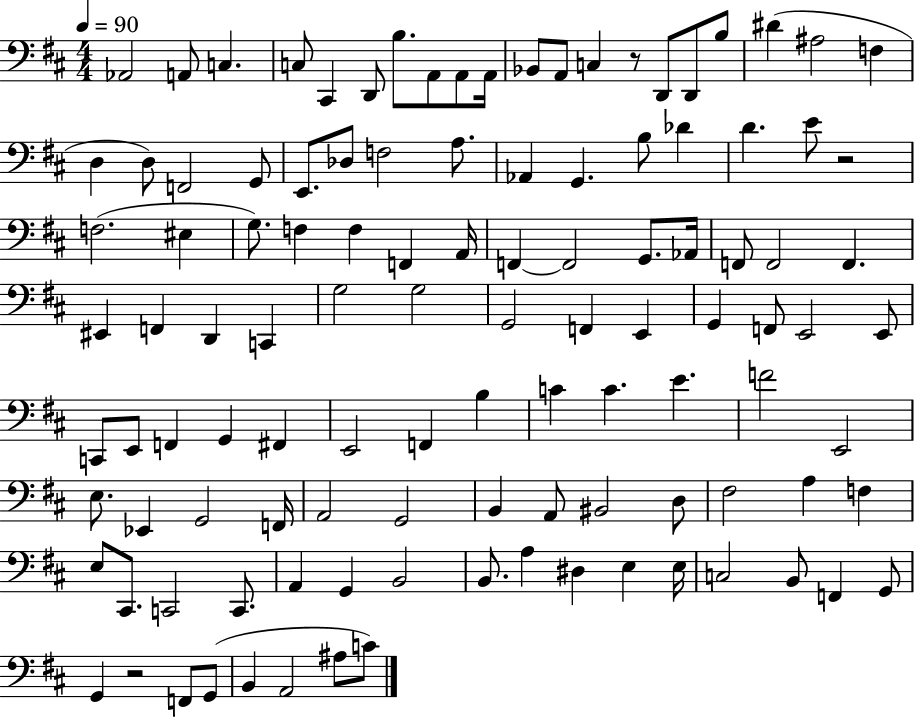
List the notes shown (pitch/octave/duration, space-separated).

Ab2/h A2/e C3/q. C3/e C#2/q D2/e B3/e. A2/e A2/e A2/s Bb2/e A2/e C3/q R/e D2/e D2/e B3/e D#4/q A#3/h F3/q D3/q D3/e F2/h G2/e E2/e. Db3/e F3/h A3/e. Ab2/q G2/q. B3/e Db4/q D4/q. E4/e R/h F3/h. E#3/q G3/e. F3/q F3/q F2/q A2/s F2/q F2/h G2/e. Ab2/s F2/e F2/h F2/q. E#2/q F2/q D2/q C2/q G3/h G3/h G2/h F2/q E2/q G2/q F2/e E2/h E2/e C2/e E2/e F2/q G2/q F#2/q E2/h F2/q B3/q C4/q C4/q. E4/q. F4/h E2/h E3/e. Eb2/q G2/h F2/s A2/h G2/h B2/q A2/e B#2/h D3/e F#3/h A3/q F3/q E3/e C#2/e. C2/h C2/e. A2/q G2/q B2/h B2/e. A3/q D#3/q E3/q E3/s C3/h B2/e F2/q G2/e G2/q R/h F2/e G2/e B2/q A2/h A#3/e C4/e